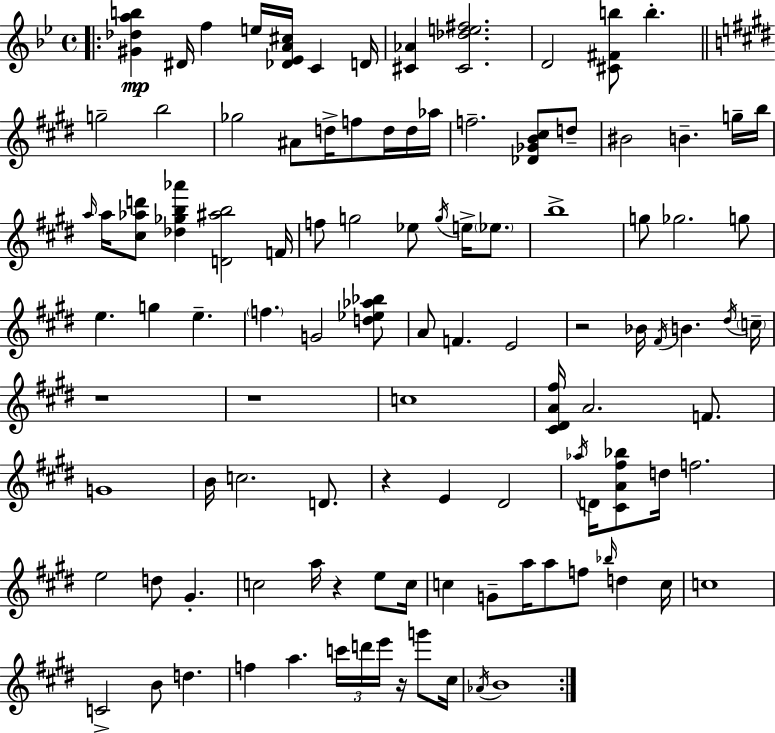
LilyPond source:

{
  \clef treble
  \time 4/4
  \defaultTimeSignature
  \key bes \major
  \repeat volta 2 { \bar ".|:" <gis' des'' a'' b''>4\mp dis'16 f''4 e''16 <des' ees' a' cis''>16 c'4 d'16 | <cis' aes'>4 <cis' des'' e'' fis''>2. | d'2 <cis' fis' b''>8 b''4.-. | \bar "||" \break \key e \major g''2-- b''2 | ges''2 ais'8 d''16-> f''8 d''16 d''16 aes''16 | f''2.-- <des' ges' b' cis''>8 d''8-- | bis'2 b'4.-- g''16-- b''16 | \break \grace { a''16 } a''16 <cis'' aes'' d'''>8 <des'' ges'' b'' aes'''>4 <d' ais'' b''>2 f'16 | f''8 g''2 ees''8 \acciaccatura { g''16 } e''16-> \parenthesize ees''8. | b''1-> | g''8 ges''2. g''8 | \break e''4. g''4 e''4.-- | \parenthesize f''4. g'2 <d'' ees'' aes'' bes''>8 | a'8 f'4. e'2 | r2 bes'16 \acciaccatura { fis'16 } b'4. \acciaccatura { dis''16 } \parenthesize c''16-- | \break r1 | r1 | c''1 | <cis' dis' a' fis''>16 a'2. f'8. | \break g'1 | b'16 c''2. d'8. | r4 e'4 dis'2 | \acciaccatura { aes''16 } d'16 <cis' a' fis'' bes''>8 d''16 f''2. | \break e''2 d''8 gis'4.-. | c''2 a''16 r4 e''8 c''16 | c''4 g'8-- a''16 a''8 f''8 \grace { bes''16 } d''4 c''16 | c''1 | \break c'2-> b'8 d''4. | f''4 a''4. \tuplet 3/2 { c'''16 d'''16 e'''16 } r16 g'''8 cis''16 | \acciaccatura { aes'16 } b'1 | }
}